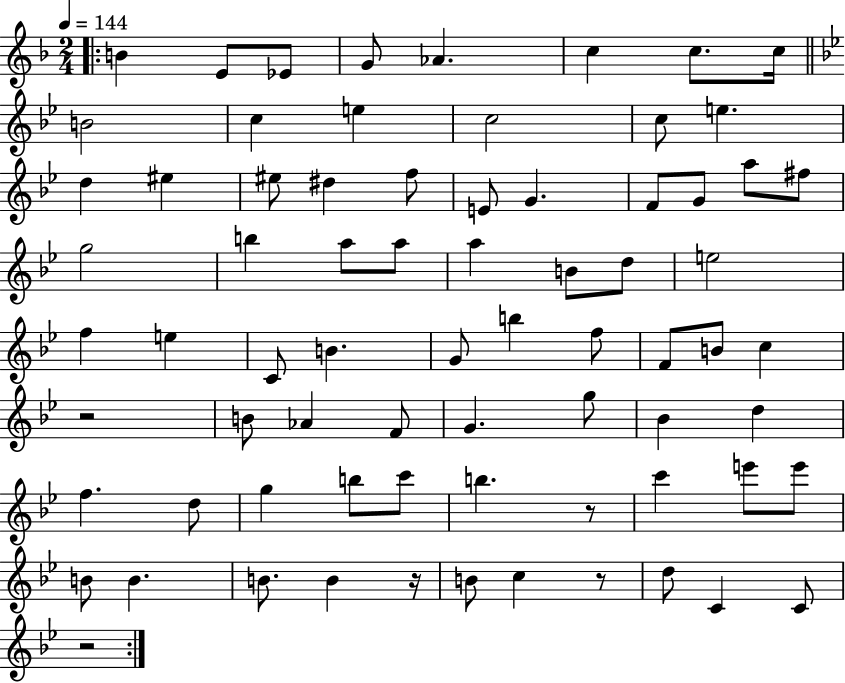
{
  \clef treble
  \numericTimeSignature
  \time 2/4
  \key f \major
  \tempo 4 = 144
  \repeat volta 2 { \bar ".|:" b'4 e'8 ees'8 | g'8 aes'4. | c''4 c''8. c''16 | \bar "||" \break \key bes \major b'2 | c''4 e''4 | c''2 | c''8 e''4. | \break d''4 eis''4 | eis''8 dis''4 f''8 | e'8 g'4. | f'8 g'8 a''8 fis''8 | \break g''2 | b''4 a''8 a''8 | a''4 b'8 d''8 | e''2 | \break f''4 e''4 | c'8 b'4. | g'8 b''4 f''8 | f'8 b'8 c''4 | \break r2 | b'8 aes'4 f'8 | g'4. g''8 | bes'4 d''4 | \break f''4. d''8 | g''4 b''8 c'''8 | b''4. r8 | c'''4 e'''8 e'''8 | \break b'8 b'4. | b'8. b'4 r16 | b'8 c''4 r8 | d''8 c'4 c'8 | \break r2 | }
}